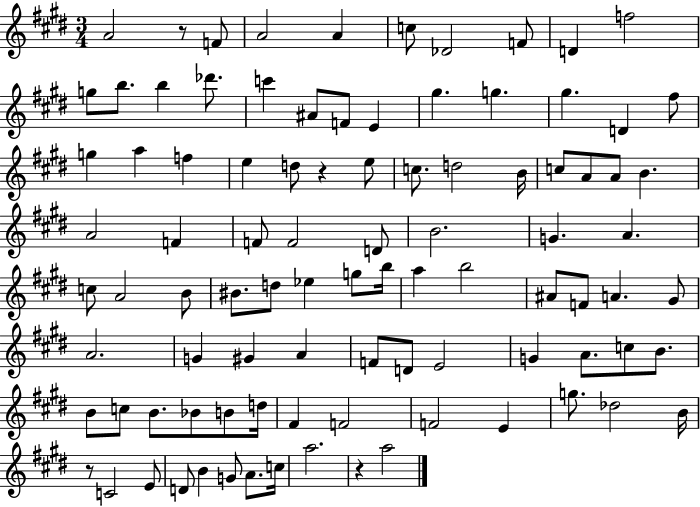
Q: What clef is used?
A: treble